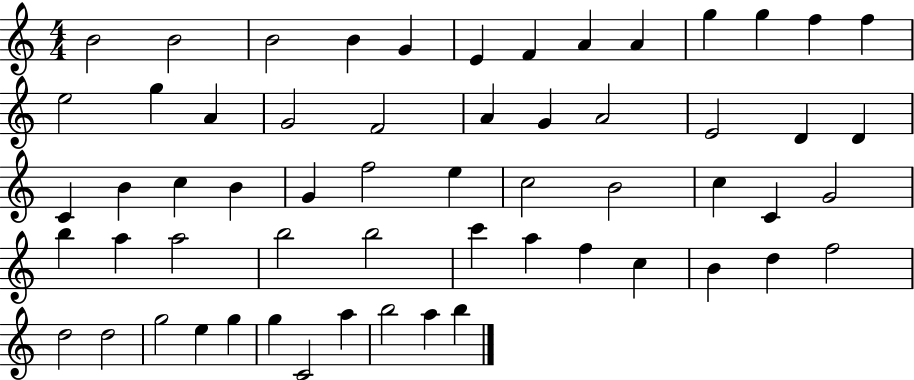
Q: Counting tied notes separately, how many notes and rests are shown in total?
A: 59